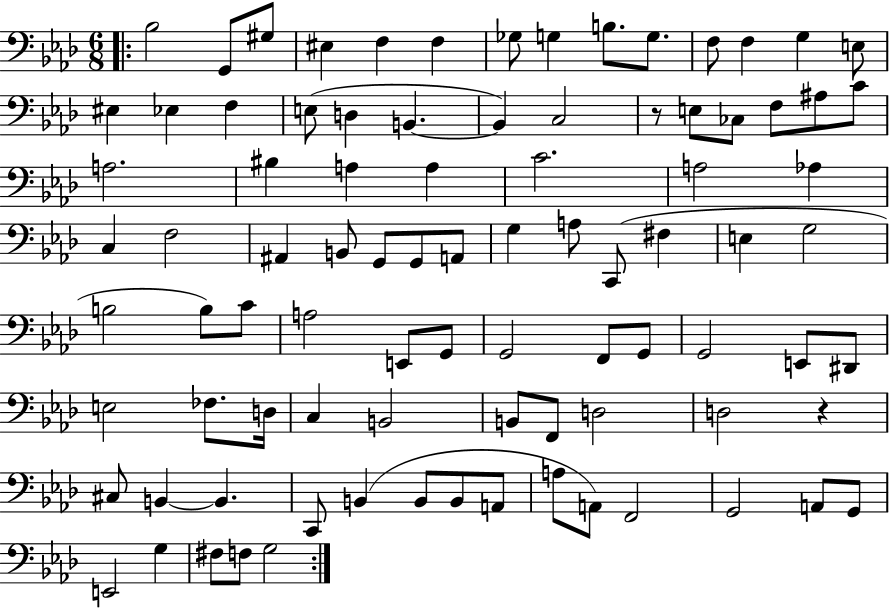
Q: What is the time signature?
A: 6/8